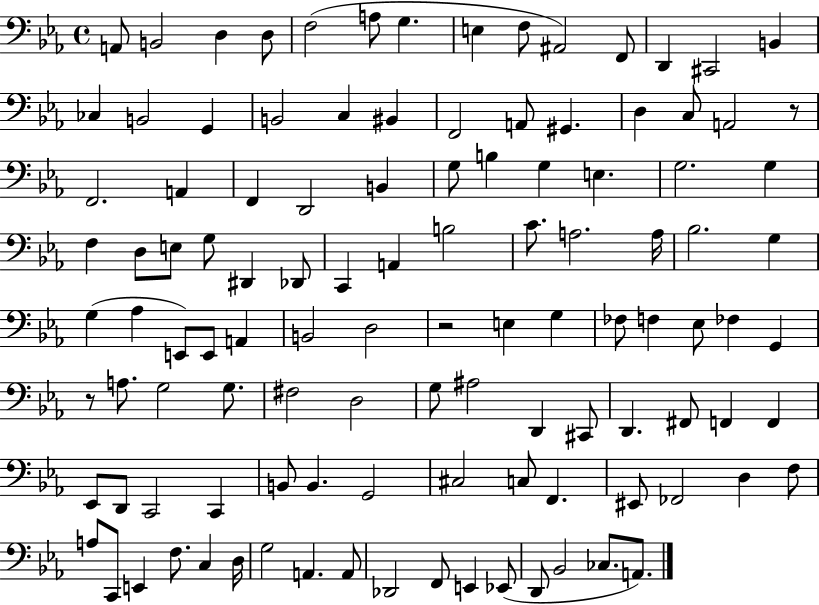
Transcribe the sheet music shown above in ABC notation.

X:1
T:
M:C
L:1/8
K:Eb clef=bass
=A,, =B,,4 D,2 D, | (F,4 =A, G,3 | =E,2 F, ^A,,4) F,, | D,,2 ^C,,4 =B,,2 |
_C,2 =B,,4 G,,2 | =B,,4 C,2 ^B,,2 | F,,4 =A,, ^G,,3 | D,2 C, =A,,4 z |
F,,6 =A,,2 | F,,2 D,,4 =B,,2 | G, =B,2 G,2 =E,3 | G,6 G,2 |
F,2 D, =E, G, ^D,,2 _D,, | C,,2 =A,,2 =B,4 | C3/2 =A,6 =A,/2 | B,6 G,2 |
(G,2 A,2 =E,,) =E,, =A,,2 | =B,,4 D,4 | z4 =E,2 G,2 | _F, =F,2 E, _F,2 G,,2 |
z =A,3/2 G,4 G,3/2 | ^F,4 D,4 | G, ^A,4 D,,2 ^C,, | D,,3 ^F,, =F,,2 =F,,2 |
E,, D,, C,,4 C,,2 | =B,, =B,,3 G,,4 | ^C,4 =C, F,,3 | ^E,, _F,,4 D,2 =F, |
=A, C,, =E,,2 F,3/2 C,2 D,/2 | G,4 =A,,3 =A,, | _D,,4 F,, =E,,2 (_E,, | D,, B,,4 _C,3/2 =A,,3/2) |]